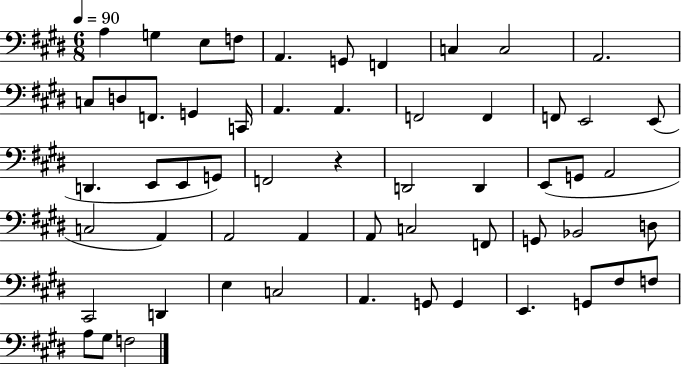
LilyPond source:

{
  \clef bass
  \numericTimeSignature
  \time 6/8
  \key e \major
  \tempo 4 = 90
  a4 g4 e8 f8 | a,4. g,8 f,4 | c4 c2 | a,2. | \break c8 d8 f,8. g,4 c,16 | a,4. a,4. | f,2 f,4 | f,8 e,2 e,8( | \break d,4. e,8 e,8 g,8) | f,2 r4 | d,2 d,4 | e,8( g,8 a,2 | \break c2 a,4) | a,2 a,4 | a,8 c2 f,8 | g,8 bes,2 d8 | \break cis,2 d,4 | e4 c2 | a,4. g,8 g,4 | e,4. g,8 fis8 f8 | \break a8 gis8 f2 | \bar "|."
}